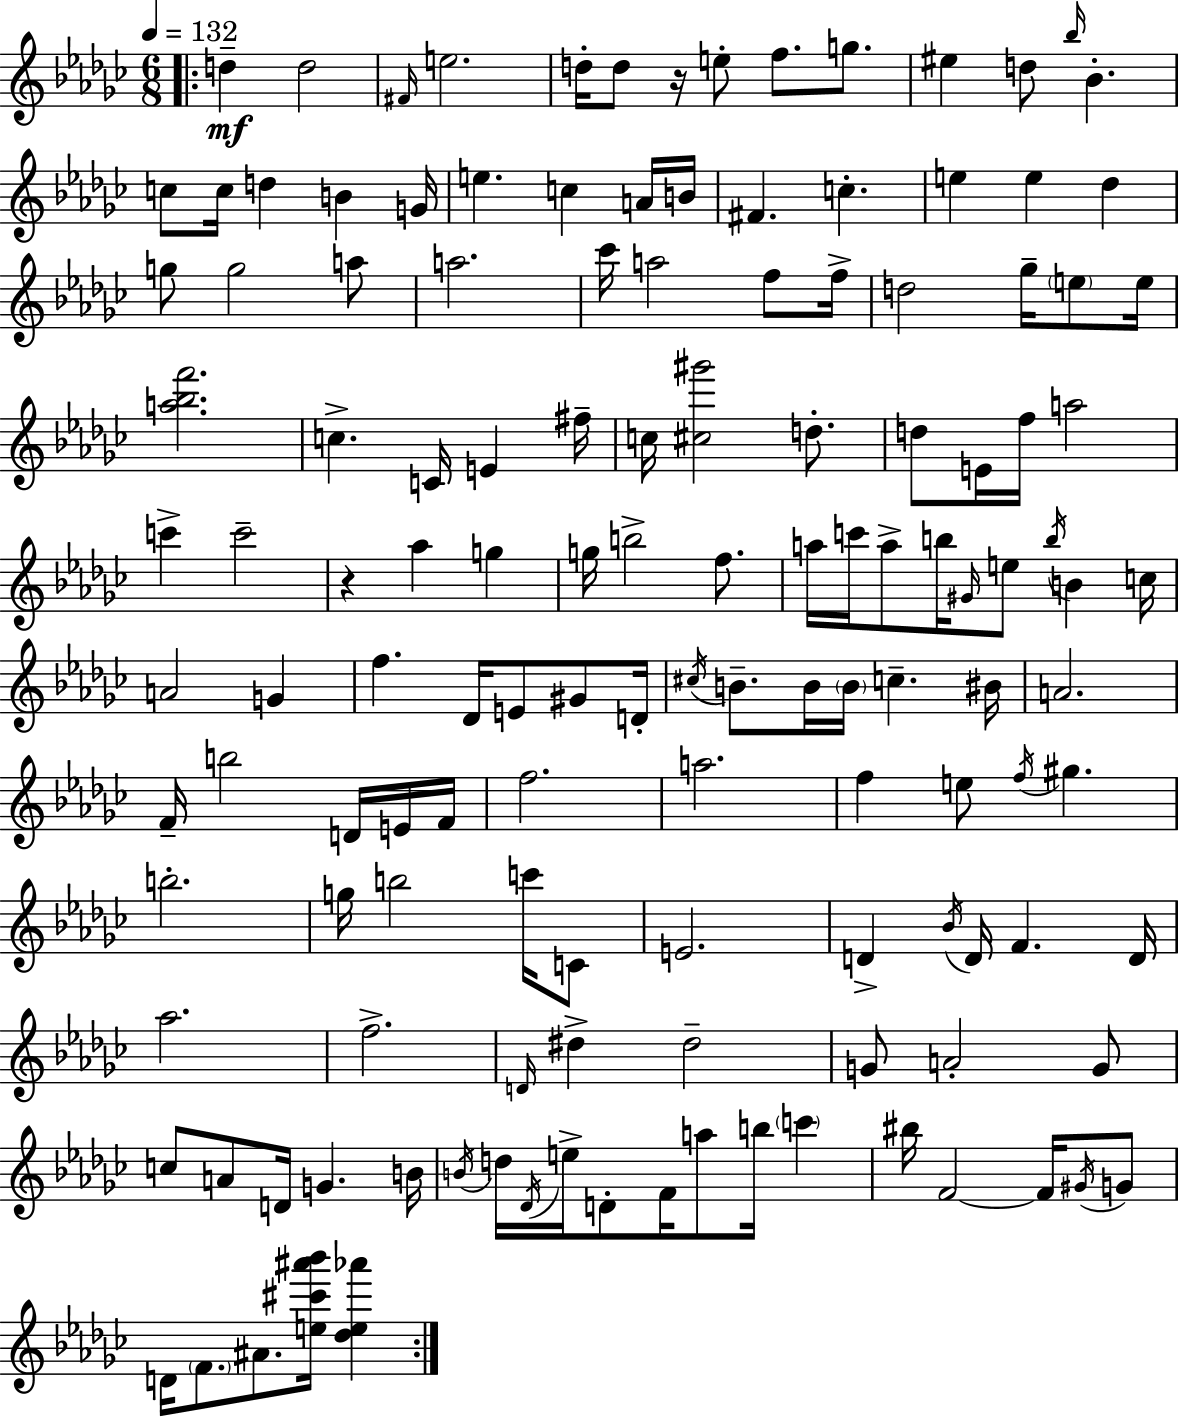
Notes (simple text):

D5/q D5/h {F#4/s} E5/h. D5/s D5/e R/s E5/e F5/e. G5/e. E#5/q D5/e {Bb5/s} Bb4/q. C5/e C5/s D5/q B4/q G4/s E5/q. C5/q A4/s B4/s F#4/q. C5/q. E5/q E5/q Db5/q G5/e G5/h A5/e A5/h. Cb6/s A5/h F5/e F5/s D5/h Gb5/s E5/e E5/s [A5,Bb5,F6]/h. C5/q. C4/s E4/q F#5/s C5/s [C#5,G#6]/h D5/e. D5/e E4/s F5/s A5/h C6/q C6/h R/q Ab5/q G5/q G5/s B5/h F5/e. A5/s C6/s A5/e B5/s {G#4/s} E5/e {B5/s} B4/q C5/s A4/h G4/q F5/q. Db4/s E4/e G#4/e D4/s {C#5/s} B4/e. B4/s B4/s C5/q. B#4/s A4/h. F4/s B5/h D4/s E4/s F4/s F5/h. A5/h. F5/q E5/e {F5/s} G#5/q. B5/h. G5/s B5/h C6/s C4/e E4/h. D4/q {Bb4/s} D4/s F4/q. D4/s Ab5/h. F5/h. {D4/s} D#5/q D#5/h G4/e A4/h G4/e C5/e A4/e D4/s G4/q. B4/s {B4/s} D5/s {Db4/s} E5/s D4/e F4/s A5/e B5/s C6/q B#5/s F4/h F4/s {G#4/s} G4/e D4/s F4/e. A#4/e. [E5,C#6,A#6,Bb6]/s [Db5,E5,Ab6]/q